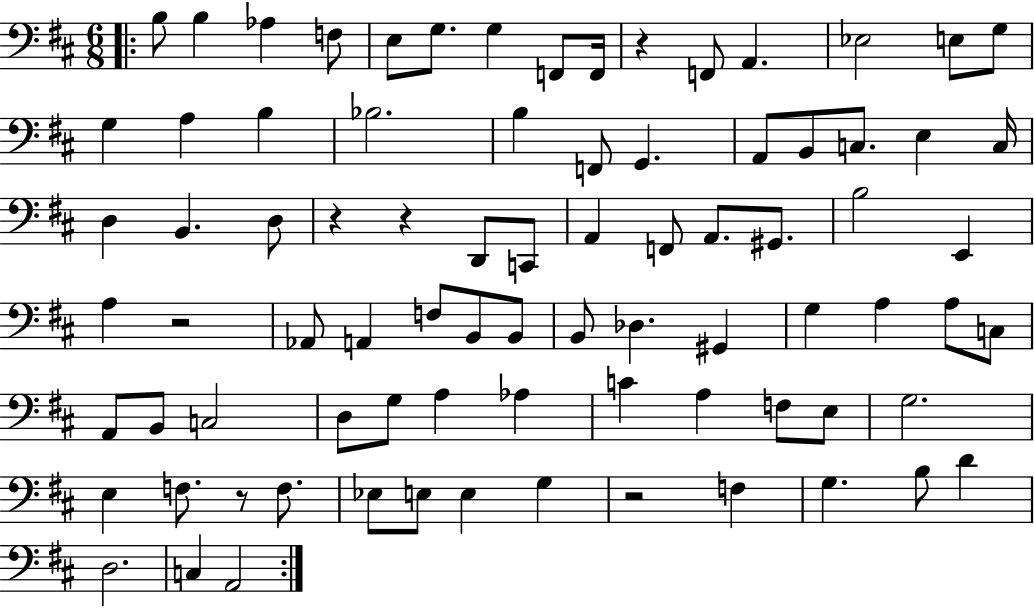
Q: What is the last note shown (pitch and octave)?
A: A2